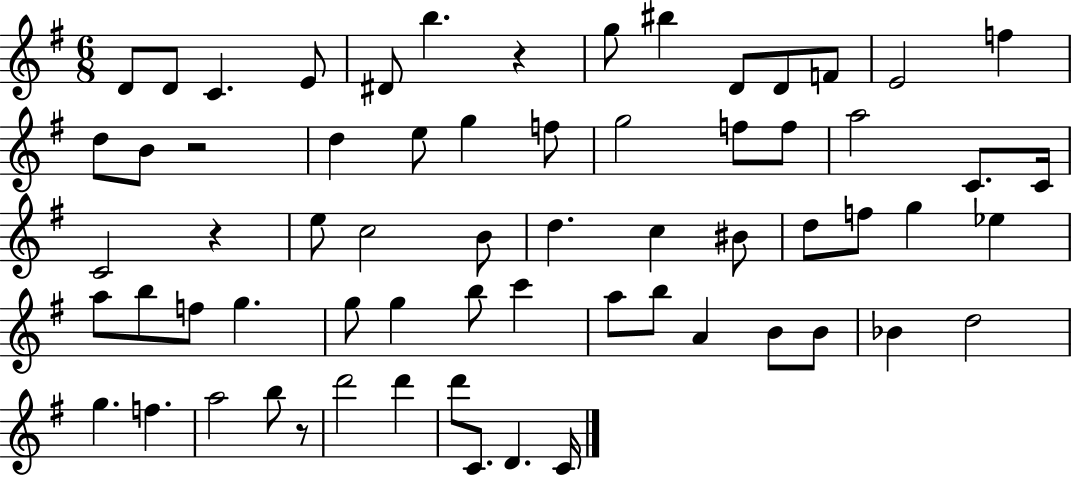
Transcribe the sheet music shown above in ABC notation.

X:1
T:
M:6/8
L:1/8
K:G
D D C3 E | ^D b3 z2 | g ^b2 D D =F | E4 =f2 |
d B z4 | d2 e g2 =f | g4 =f =f | a4 C3/2 C/2 |
C4 z2 | e c4 B | d3 c2 ^B | d =f g2 _e2 |
a b =f g3 | g g2 b c'2 | a b A2 B B | _B2 d4 |
g3 =f3 | a4 b z | d'4 d'2 | d' C3/2 D3 C/2 |]